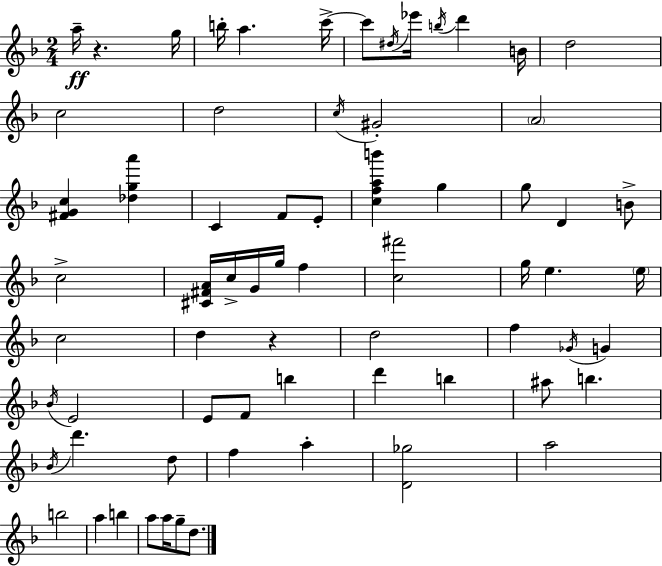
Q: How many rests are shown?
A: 2